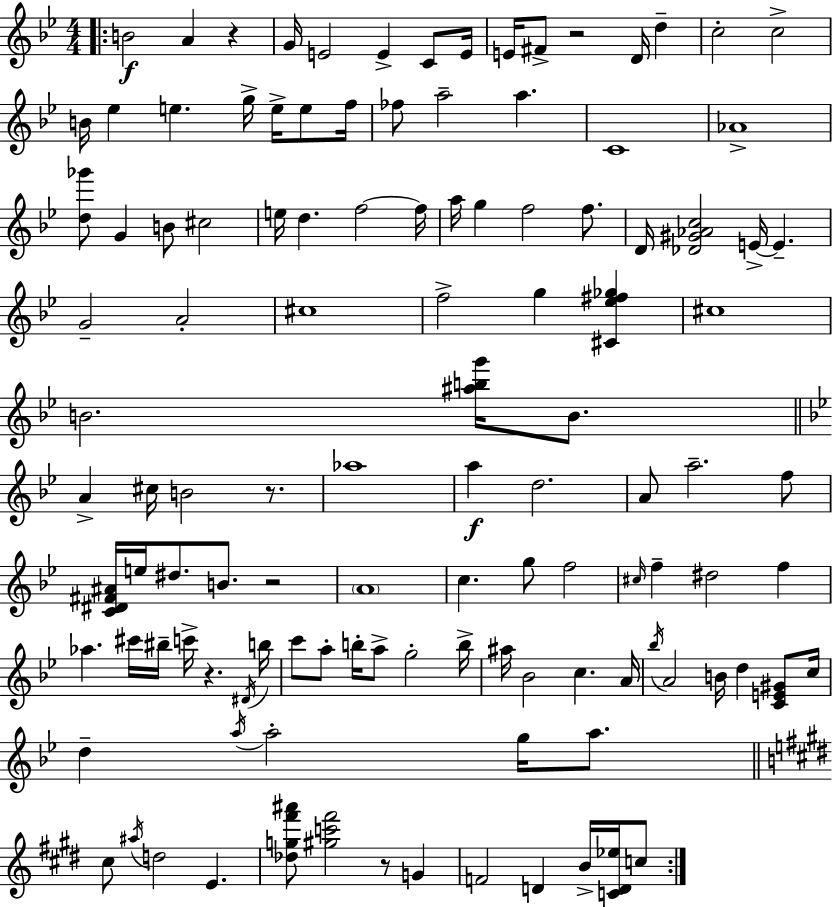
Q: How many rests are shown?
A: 6